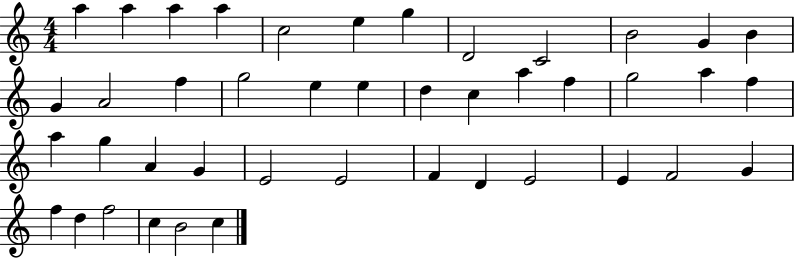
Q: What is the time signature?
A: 4/4